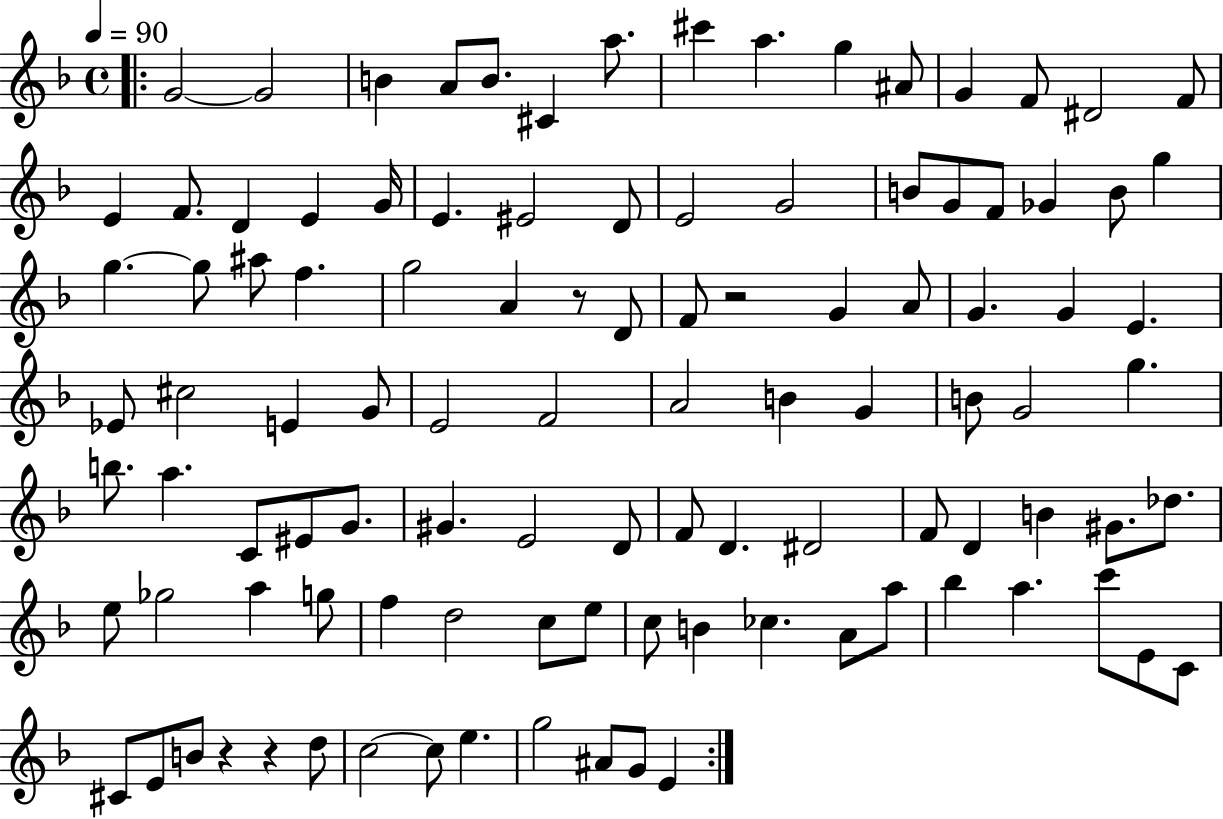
{
  \clef treble
  \time 4/4
  \defaultTimeSignature
  \key f \major
  \tempo 4 = 90
  \repeat volta 2 { \bar ".|:" g'2~ g'2 | b'4 a'8 b'8. cis'4 a''8. | cis'''4 a''4. g''4 ais'8 | g'4 f'8 dis'2 f'8 | \break e'4 f'8. d'4 e'4 g'16 | e'4. eis'2 d'8 | e'2 g'2 | b'8 g'8 f'8 ges'4 b'8 g''4 | \break g''4.~ g''8 ais''8 f''4. | g''2 a'4 r8 d'8 | f'8 r2 g'4 a'8 | g'4. g'4 e'4. | \break ees'8 cis''2 e'4 g'8 | e'2 f'2 | a'2 b'4 g'4 | b'8 g'2 g''4. | \break b''8. a''4. c'8 eis'8 g'8. | gis'4. e'2 d'8 | f'8 d'4. dis'2 | f'8 d'4 b'4 gis'8. des''8. | \break e''8 ges''2 a''4 g''8 | f''4 d''2 c''8 e''8 | c''8 b'4 ces''4. a'8 a''8 | bes''4 a''4. c'''8 e'8 c'8 | \break cis'8 e'8 b'8 r4 r4 d''8 | c''2~ c''8 e''4. | g''2 ais'8 g'8 e'4 | }
}